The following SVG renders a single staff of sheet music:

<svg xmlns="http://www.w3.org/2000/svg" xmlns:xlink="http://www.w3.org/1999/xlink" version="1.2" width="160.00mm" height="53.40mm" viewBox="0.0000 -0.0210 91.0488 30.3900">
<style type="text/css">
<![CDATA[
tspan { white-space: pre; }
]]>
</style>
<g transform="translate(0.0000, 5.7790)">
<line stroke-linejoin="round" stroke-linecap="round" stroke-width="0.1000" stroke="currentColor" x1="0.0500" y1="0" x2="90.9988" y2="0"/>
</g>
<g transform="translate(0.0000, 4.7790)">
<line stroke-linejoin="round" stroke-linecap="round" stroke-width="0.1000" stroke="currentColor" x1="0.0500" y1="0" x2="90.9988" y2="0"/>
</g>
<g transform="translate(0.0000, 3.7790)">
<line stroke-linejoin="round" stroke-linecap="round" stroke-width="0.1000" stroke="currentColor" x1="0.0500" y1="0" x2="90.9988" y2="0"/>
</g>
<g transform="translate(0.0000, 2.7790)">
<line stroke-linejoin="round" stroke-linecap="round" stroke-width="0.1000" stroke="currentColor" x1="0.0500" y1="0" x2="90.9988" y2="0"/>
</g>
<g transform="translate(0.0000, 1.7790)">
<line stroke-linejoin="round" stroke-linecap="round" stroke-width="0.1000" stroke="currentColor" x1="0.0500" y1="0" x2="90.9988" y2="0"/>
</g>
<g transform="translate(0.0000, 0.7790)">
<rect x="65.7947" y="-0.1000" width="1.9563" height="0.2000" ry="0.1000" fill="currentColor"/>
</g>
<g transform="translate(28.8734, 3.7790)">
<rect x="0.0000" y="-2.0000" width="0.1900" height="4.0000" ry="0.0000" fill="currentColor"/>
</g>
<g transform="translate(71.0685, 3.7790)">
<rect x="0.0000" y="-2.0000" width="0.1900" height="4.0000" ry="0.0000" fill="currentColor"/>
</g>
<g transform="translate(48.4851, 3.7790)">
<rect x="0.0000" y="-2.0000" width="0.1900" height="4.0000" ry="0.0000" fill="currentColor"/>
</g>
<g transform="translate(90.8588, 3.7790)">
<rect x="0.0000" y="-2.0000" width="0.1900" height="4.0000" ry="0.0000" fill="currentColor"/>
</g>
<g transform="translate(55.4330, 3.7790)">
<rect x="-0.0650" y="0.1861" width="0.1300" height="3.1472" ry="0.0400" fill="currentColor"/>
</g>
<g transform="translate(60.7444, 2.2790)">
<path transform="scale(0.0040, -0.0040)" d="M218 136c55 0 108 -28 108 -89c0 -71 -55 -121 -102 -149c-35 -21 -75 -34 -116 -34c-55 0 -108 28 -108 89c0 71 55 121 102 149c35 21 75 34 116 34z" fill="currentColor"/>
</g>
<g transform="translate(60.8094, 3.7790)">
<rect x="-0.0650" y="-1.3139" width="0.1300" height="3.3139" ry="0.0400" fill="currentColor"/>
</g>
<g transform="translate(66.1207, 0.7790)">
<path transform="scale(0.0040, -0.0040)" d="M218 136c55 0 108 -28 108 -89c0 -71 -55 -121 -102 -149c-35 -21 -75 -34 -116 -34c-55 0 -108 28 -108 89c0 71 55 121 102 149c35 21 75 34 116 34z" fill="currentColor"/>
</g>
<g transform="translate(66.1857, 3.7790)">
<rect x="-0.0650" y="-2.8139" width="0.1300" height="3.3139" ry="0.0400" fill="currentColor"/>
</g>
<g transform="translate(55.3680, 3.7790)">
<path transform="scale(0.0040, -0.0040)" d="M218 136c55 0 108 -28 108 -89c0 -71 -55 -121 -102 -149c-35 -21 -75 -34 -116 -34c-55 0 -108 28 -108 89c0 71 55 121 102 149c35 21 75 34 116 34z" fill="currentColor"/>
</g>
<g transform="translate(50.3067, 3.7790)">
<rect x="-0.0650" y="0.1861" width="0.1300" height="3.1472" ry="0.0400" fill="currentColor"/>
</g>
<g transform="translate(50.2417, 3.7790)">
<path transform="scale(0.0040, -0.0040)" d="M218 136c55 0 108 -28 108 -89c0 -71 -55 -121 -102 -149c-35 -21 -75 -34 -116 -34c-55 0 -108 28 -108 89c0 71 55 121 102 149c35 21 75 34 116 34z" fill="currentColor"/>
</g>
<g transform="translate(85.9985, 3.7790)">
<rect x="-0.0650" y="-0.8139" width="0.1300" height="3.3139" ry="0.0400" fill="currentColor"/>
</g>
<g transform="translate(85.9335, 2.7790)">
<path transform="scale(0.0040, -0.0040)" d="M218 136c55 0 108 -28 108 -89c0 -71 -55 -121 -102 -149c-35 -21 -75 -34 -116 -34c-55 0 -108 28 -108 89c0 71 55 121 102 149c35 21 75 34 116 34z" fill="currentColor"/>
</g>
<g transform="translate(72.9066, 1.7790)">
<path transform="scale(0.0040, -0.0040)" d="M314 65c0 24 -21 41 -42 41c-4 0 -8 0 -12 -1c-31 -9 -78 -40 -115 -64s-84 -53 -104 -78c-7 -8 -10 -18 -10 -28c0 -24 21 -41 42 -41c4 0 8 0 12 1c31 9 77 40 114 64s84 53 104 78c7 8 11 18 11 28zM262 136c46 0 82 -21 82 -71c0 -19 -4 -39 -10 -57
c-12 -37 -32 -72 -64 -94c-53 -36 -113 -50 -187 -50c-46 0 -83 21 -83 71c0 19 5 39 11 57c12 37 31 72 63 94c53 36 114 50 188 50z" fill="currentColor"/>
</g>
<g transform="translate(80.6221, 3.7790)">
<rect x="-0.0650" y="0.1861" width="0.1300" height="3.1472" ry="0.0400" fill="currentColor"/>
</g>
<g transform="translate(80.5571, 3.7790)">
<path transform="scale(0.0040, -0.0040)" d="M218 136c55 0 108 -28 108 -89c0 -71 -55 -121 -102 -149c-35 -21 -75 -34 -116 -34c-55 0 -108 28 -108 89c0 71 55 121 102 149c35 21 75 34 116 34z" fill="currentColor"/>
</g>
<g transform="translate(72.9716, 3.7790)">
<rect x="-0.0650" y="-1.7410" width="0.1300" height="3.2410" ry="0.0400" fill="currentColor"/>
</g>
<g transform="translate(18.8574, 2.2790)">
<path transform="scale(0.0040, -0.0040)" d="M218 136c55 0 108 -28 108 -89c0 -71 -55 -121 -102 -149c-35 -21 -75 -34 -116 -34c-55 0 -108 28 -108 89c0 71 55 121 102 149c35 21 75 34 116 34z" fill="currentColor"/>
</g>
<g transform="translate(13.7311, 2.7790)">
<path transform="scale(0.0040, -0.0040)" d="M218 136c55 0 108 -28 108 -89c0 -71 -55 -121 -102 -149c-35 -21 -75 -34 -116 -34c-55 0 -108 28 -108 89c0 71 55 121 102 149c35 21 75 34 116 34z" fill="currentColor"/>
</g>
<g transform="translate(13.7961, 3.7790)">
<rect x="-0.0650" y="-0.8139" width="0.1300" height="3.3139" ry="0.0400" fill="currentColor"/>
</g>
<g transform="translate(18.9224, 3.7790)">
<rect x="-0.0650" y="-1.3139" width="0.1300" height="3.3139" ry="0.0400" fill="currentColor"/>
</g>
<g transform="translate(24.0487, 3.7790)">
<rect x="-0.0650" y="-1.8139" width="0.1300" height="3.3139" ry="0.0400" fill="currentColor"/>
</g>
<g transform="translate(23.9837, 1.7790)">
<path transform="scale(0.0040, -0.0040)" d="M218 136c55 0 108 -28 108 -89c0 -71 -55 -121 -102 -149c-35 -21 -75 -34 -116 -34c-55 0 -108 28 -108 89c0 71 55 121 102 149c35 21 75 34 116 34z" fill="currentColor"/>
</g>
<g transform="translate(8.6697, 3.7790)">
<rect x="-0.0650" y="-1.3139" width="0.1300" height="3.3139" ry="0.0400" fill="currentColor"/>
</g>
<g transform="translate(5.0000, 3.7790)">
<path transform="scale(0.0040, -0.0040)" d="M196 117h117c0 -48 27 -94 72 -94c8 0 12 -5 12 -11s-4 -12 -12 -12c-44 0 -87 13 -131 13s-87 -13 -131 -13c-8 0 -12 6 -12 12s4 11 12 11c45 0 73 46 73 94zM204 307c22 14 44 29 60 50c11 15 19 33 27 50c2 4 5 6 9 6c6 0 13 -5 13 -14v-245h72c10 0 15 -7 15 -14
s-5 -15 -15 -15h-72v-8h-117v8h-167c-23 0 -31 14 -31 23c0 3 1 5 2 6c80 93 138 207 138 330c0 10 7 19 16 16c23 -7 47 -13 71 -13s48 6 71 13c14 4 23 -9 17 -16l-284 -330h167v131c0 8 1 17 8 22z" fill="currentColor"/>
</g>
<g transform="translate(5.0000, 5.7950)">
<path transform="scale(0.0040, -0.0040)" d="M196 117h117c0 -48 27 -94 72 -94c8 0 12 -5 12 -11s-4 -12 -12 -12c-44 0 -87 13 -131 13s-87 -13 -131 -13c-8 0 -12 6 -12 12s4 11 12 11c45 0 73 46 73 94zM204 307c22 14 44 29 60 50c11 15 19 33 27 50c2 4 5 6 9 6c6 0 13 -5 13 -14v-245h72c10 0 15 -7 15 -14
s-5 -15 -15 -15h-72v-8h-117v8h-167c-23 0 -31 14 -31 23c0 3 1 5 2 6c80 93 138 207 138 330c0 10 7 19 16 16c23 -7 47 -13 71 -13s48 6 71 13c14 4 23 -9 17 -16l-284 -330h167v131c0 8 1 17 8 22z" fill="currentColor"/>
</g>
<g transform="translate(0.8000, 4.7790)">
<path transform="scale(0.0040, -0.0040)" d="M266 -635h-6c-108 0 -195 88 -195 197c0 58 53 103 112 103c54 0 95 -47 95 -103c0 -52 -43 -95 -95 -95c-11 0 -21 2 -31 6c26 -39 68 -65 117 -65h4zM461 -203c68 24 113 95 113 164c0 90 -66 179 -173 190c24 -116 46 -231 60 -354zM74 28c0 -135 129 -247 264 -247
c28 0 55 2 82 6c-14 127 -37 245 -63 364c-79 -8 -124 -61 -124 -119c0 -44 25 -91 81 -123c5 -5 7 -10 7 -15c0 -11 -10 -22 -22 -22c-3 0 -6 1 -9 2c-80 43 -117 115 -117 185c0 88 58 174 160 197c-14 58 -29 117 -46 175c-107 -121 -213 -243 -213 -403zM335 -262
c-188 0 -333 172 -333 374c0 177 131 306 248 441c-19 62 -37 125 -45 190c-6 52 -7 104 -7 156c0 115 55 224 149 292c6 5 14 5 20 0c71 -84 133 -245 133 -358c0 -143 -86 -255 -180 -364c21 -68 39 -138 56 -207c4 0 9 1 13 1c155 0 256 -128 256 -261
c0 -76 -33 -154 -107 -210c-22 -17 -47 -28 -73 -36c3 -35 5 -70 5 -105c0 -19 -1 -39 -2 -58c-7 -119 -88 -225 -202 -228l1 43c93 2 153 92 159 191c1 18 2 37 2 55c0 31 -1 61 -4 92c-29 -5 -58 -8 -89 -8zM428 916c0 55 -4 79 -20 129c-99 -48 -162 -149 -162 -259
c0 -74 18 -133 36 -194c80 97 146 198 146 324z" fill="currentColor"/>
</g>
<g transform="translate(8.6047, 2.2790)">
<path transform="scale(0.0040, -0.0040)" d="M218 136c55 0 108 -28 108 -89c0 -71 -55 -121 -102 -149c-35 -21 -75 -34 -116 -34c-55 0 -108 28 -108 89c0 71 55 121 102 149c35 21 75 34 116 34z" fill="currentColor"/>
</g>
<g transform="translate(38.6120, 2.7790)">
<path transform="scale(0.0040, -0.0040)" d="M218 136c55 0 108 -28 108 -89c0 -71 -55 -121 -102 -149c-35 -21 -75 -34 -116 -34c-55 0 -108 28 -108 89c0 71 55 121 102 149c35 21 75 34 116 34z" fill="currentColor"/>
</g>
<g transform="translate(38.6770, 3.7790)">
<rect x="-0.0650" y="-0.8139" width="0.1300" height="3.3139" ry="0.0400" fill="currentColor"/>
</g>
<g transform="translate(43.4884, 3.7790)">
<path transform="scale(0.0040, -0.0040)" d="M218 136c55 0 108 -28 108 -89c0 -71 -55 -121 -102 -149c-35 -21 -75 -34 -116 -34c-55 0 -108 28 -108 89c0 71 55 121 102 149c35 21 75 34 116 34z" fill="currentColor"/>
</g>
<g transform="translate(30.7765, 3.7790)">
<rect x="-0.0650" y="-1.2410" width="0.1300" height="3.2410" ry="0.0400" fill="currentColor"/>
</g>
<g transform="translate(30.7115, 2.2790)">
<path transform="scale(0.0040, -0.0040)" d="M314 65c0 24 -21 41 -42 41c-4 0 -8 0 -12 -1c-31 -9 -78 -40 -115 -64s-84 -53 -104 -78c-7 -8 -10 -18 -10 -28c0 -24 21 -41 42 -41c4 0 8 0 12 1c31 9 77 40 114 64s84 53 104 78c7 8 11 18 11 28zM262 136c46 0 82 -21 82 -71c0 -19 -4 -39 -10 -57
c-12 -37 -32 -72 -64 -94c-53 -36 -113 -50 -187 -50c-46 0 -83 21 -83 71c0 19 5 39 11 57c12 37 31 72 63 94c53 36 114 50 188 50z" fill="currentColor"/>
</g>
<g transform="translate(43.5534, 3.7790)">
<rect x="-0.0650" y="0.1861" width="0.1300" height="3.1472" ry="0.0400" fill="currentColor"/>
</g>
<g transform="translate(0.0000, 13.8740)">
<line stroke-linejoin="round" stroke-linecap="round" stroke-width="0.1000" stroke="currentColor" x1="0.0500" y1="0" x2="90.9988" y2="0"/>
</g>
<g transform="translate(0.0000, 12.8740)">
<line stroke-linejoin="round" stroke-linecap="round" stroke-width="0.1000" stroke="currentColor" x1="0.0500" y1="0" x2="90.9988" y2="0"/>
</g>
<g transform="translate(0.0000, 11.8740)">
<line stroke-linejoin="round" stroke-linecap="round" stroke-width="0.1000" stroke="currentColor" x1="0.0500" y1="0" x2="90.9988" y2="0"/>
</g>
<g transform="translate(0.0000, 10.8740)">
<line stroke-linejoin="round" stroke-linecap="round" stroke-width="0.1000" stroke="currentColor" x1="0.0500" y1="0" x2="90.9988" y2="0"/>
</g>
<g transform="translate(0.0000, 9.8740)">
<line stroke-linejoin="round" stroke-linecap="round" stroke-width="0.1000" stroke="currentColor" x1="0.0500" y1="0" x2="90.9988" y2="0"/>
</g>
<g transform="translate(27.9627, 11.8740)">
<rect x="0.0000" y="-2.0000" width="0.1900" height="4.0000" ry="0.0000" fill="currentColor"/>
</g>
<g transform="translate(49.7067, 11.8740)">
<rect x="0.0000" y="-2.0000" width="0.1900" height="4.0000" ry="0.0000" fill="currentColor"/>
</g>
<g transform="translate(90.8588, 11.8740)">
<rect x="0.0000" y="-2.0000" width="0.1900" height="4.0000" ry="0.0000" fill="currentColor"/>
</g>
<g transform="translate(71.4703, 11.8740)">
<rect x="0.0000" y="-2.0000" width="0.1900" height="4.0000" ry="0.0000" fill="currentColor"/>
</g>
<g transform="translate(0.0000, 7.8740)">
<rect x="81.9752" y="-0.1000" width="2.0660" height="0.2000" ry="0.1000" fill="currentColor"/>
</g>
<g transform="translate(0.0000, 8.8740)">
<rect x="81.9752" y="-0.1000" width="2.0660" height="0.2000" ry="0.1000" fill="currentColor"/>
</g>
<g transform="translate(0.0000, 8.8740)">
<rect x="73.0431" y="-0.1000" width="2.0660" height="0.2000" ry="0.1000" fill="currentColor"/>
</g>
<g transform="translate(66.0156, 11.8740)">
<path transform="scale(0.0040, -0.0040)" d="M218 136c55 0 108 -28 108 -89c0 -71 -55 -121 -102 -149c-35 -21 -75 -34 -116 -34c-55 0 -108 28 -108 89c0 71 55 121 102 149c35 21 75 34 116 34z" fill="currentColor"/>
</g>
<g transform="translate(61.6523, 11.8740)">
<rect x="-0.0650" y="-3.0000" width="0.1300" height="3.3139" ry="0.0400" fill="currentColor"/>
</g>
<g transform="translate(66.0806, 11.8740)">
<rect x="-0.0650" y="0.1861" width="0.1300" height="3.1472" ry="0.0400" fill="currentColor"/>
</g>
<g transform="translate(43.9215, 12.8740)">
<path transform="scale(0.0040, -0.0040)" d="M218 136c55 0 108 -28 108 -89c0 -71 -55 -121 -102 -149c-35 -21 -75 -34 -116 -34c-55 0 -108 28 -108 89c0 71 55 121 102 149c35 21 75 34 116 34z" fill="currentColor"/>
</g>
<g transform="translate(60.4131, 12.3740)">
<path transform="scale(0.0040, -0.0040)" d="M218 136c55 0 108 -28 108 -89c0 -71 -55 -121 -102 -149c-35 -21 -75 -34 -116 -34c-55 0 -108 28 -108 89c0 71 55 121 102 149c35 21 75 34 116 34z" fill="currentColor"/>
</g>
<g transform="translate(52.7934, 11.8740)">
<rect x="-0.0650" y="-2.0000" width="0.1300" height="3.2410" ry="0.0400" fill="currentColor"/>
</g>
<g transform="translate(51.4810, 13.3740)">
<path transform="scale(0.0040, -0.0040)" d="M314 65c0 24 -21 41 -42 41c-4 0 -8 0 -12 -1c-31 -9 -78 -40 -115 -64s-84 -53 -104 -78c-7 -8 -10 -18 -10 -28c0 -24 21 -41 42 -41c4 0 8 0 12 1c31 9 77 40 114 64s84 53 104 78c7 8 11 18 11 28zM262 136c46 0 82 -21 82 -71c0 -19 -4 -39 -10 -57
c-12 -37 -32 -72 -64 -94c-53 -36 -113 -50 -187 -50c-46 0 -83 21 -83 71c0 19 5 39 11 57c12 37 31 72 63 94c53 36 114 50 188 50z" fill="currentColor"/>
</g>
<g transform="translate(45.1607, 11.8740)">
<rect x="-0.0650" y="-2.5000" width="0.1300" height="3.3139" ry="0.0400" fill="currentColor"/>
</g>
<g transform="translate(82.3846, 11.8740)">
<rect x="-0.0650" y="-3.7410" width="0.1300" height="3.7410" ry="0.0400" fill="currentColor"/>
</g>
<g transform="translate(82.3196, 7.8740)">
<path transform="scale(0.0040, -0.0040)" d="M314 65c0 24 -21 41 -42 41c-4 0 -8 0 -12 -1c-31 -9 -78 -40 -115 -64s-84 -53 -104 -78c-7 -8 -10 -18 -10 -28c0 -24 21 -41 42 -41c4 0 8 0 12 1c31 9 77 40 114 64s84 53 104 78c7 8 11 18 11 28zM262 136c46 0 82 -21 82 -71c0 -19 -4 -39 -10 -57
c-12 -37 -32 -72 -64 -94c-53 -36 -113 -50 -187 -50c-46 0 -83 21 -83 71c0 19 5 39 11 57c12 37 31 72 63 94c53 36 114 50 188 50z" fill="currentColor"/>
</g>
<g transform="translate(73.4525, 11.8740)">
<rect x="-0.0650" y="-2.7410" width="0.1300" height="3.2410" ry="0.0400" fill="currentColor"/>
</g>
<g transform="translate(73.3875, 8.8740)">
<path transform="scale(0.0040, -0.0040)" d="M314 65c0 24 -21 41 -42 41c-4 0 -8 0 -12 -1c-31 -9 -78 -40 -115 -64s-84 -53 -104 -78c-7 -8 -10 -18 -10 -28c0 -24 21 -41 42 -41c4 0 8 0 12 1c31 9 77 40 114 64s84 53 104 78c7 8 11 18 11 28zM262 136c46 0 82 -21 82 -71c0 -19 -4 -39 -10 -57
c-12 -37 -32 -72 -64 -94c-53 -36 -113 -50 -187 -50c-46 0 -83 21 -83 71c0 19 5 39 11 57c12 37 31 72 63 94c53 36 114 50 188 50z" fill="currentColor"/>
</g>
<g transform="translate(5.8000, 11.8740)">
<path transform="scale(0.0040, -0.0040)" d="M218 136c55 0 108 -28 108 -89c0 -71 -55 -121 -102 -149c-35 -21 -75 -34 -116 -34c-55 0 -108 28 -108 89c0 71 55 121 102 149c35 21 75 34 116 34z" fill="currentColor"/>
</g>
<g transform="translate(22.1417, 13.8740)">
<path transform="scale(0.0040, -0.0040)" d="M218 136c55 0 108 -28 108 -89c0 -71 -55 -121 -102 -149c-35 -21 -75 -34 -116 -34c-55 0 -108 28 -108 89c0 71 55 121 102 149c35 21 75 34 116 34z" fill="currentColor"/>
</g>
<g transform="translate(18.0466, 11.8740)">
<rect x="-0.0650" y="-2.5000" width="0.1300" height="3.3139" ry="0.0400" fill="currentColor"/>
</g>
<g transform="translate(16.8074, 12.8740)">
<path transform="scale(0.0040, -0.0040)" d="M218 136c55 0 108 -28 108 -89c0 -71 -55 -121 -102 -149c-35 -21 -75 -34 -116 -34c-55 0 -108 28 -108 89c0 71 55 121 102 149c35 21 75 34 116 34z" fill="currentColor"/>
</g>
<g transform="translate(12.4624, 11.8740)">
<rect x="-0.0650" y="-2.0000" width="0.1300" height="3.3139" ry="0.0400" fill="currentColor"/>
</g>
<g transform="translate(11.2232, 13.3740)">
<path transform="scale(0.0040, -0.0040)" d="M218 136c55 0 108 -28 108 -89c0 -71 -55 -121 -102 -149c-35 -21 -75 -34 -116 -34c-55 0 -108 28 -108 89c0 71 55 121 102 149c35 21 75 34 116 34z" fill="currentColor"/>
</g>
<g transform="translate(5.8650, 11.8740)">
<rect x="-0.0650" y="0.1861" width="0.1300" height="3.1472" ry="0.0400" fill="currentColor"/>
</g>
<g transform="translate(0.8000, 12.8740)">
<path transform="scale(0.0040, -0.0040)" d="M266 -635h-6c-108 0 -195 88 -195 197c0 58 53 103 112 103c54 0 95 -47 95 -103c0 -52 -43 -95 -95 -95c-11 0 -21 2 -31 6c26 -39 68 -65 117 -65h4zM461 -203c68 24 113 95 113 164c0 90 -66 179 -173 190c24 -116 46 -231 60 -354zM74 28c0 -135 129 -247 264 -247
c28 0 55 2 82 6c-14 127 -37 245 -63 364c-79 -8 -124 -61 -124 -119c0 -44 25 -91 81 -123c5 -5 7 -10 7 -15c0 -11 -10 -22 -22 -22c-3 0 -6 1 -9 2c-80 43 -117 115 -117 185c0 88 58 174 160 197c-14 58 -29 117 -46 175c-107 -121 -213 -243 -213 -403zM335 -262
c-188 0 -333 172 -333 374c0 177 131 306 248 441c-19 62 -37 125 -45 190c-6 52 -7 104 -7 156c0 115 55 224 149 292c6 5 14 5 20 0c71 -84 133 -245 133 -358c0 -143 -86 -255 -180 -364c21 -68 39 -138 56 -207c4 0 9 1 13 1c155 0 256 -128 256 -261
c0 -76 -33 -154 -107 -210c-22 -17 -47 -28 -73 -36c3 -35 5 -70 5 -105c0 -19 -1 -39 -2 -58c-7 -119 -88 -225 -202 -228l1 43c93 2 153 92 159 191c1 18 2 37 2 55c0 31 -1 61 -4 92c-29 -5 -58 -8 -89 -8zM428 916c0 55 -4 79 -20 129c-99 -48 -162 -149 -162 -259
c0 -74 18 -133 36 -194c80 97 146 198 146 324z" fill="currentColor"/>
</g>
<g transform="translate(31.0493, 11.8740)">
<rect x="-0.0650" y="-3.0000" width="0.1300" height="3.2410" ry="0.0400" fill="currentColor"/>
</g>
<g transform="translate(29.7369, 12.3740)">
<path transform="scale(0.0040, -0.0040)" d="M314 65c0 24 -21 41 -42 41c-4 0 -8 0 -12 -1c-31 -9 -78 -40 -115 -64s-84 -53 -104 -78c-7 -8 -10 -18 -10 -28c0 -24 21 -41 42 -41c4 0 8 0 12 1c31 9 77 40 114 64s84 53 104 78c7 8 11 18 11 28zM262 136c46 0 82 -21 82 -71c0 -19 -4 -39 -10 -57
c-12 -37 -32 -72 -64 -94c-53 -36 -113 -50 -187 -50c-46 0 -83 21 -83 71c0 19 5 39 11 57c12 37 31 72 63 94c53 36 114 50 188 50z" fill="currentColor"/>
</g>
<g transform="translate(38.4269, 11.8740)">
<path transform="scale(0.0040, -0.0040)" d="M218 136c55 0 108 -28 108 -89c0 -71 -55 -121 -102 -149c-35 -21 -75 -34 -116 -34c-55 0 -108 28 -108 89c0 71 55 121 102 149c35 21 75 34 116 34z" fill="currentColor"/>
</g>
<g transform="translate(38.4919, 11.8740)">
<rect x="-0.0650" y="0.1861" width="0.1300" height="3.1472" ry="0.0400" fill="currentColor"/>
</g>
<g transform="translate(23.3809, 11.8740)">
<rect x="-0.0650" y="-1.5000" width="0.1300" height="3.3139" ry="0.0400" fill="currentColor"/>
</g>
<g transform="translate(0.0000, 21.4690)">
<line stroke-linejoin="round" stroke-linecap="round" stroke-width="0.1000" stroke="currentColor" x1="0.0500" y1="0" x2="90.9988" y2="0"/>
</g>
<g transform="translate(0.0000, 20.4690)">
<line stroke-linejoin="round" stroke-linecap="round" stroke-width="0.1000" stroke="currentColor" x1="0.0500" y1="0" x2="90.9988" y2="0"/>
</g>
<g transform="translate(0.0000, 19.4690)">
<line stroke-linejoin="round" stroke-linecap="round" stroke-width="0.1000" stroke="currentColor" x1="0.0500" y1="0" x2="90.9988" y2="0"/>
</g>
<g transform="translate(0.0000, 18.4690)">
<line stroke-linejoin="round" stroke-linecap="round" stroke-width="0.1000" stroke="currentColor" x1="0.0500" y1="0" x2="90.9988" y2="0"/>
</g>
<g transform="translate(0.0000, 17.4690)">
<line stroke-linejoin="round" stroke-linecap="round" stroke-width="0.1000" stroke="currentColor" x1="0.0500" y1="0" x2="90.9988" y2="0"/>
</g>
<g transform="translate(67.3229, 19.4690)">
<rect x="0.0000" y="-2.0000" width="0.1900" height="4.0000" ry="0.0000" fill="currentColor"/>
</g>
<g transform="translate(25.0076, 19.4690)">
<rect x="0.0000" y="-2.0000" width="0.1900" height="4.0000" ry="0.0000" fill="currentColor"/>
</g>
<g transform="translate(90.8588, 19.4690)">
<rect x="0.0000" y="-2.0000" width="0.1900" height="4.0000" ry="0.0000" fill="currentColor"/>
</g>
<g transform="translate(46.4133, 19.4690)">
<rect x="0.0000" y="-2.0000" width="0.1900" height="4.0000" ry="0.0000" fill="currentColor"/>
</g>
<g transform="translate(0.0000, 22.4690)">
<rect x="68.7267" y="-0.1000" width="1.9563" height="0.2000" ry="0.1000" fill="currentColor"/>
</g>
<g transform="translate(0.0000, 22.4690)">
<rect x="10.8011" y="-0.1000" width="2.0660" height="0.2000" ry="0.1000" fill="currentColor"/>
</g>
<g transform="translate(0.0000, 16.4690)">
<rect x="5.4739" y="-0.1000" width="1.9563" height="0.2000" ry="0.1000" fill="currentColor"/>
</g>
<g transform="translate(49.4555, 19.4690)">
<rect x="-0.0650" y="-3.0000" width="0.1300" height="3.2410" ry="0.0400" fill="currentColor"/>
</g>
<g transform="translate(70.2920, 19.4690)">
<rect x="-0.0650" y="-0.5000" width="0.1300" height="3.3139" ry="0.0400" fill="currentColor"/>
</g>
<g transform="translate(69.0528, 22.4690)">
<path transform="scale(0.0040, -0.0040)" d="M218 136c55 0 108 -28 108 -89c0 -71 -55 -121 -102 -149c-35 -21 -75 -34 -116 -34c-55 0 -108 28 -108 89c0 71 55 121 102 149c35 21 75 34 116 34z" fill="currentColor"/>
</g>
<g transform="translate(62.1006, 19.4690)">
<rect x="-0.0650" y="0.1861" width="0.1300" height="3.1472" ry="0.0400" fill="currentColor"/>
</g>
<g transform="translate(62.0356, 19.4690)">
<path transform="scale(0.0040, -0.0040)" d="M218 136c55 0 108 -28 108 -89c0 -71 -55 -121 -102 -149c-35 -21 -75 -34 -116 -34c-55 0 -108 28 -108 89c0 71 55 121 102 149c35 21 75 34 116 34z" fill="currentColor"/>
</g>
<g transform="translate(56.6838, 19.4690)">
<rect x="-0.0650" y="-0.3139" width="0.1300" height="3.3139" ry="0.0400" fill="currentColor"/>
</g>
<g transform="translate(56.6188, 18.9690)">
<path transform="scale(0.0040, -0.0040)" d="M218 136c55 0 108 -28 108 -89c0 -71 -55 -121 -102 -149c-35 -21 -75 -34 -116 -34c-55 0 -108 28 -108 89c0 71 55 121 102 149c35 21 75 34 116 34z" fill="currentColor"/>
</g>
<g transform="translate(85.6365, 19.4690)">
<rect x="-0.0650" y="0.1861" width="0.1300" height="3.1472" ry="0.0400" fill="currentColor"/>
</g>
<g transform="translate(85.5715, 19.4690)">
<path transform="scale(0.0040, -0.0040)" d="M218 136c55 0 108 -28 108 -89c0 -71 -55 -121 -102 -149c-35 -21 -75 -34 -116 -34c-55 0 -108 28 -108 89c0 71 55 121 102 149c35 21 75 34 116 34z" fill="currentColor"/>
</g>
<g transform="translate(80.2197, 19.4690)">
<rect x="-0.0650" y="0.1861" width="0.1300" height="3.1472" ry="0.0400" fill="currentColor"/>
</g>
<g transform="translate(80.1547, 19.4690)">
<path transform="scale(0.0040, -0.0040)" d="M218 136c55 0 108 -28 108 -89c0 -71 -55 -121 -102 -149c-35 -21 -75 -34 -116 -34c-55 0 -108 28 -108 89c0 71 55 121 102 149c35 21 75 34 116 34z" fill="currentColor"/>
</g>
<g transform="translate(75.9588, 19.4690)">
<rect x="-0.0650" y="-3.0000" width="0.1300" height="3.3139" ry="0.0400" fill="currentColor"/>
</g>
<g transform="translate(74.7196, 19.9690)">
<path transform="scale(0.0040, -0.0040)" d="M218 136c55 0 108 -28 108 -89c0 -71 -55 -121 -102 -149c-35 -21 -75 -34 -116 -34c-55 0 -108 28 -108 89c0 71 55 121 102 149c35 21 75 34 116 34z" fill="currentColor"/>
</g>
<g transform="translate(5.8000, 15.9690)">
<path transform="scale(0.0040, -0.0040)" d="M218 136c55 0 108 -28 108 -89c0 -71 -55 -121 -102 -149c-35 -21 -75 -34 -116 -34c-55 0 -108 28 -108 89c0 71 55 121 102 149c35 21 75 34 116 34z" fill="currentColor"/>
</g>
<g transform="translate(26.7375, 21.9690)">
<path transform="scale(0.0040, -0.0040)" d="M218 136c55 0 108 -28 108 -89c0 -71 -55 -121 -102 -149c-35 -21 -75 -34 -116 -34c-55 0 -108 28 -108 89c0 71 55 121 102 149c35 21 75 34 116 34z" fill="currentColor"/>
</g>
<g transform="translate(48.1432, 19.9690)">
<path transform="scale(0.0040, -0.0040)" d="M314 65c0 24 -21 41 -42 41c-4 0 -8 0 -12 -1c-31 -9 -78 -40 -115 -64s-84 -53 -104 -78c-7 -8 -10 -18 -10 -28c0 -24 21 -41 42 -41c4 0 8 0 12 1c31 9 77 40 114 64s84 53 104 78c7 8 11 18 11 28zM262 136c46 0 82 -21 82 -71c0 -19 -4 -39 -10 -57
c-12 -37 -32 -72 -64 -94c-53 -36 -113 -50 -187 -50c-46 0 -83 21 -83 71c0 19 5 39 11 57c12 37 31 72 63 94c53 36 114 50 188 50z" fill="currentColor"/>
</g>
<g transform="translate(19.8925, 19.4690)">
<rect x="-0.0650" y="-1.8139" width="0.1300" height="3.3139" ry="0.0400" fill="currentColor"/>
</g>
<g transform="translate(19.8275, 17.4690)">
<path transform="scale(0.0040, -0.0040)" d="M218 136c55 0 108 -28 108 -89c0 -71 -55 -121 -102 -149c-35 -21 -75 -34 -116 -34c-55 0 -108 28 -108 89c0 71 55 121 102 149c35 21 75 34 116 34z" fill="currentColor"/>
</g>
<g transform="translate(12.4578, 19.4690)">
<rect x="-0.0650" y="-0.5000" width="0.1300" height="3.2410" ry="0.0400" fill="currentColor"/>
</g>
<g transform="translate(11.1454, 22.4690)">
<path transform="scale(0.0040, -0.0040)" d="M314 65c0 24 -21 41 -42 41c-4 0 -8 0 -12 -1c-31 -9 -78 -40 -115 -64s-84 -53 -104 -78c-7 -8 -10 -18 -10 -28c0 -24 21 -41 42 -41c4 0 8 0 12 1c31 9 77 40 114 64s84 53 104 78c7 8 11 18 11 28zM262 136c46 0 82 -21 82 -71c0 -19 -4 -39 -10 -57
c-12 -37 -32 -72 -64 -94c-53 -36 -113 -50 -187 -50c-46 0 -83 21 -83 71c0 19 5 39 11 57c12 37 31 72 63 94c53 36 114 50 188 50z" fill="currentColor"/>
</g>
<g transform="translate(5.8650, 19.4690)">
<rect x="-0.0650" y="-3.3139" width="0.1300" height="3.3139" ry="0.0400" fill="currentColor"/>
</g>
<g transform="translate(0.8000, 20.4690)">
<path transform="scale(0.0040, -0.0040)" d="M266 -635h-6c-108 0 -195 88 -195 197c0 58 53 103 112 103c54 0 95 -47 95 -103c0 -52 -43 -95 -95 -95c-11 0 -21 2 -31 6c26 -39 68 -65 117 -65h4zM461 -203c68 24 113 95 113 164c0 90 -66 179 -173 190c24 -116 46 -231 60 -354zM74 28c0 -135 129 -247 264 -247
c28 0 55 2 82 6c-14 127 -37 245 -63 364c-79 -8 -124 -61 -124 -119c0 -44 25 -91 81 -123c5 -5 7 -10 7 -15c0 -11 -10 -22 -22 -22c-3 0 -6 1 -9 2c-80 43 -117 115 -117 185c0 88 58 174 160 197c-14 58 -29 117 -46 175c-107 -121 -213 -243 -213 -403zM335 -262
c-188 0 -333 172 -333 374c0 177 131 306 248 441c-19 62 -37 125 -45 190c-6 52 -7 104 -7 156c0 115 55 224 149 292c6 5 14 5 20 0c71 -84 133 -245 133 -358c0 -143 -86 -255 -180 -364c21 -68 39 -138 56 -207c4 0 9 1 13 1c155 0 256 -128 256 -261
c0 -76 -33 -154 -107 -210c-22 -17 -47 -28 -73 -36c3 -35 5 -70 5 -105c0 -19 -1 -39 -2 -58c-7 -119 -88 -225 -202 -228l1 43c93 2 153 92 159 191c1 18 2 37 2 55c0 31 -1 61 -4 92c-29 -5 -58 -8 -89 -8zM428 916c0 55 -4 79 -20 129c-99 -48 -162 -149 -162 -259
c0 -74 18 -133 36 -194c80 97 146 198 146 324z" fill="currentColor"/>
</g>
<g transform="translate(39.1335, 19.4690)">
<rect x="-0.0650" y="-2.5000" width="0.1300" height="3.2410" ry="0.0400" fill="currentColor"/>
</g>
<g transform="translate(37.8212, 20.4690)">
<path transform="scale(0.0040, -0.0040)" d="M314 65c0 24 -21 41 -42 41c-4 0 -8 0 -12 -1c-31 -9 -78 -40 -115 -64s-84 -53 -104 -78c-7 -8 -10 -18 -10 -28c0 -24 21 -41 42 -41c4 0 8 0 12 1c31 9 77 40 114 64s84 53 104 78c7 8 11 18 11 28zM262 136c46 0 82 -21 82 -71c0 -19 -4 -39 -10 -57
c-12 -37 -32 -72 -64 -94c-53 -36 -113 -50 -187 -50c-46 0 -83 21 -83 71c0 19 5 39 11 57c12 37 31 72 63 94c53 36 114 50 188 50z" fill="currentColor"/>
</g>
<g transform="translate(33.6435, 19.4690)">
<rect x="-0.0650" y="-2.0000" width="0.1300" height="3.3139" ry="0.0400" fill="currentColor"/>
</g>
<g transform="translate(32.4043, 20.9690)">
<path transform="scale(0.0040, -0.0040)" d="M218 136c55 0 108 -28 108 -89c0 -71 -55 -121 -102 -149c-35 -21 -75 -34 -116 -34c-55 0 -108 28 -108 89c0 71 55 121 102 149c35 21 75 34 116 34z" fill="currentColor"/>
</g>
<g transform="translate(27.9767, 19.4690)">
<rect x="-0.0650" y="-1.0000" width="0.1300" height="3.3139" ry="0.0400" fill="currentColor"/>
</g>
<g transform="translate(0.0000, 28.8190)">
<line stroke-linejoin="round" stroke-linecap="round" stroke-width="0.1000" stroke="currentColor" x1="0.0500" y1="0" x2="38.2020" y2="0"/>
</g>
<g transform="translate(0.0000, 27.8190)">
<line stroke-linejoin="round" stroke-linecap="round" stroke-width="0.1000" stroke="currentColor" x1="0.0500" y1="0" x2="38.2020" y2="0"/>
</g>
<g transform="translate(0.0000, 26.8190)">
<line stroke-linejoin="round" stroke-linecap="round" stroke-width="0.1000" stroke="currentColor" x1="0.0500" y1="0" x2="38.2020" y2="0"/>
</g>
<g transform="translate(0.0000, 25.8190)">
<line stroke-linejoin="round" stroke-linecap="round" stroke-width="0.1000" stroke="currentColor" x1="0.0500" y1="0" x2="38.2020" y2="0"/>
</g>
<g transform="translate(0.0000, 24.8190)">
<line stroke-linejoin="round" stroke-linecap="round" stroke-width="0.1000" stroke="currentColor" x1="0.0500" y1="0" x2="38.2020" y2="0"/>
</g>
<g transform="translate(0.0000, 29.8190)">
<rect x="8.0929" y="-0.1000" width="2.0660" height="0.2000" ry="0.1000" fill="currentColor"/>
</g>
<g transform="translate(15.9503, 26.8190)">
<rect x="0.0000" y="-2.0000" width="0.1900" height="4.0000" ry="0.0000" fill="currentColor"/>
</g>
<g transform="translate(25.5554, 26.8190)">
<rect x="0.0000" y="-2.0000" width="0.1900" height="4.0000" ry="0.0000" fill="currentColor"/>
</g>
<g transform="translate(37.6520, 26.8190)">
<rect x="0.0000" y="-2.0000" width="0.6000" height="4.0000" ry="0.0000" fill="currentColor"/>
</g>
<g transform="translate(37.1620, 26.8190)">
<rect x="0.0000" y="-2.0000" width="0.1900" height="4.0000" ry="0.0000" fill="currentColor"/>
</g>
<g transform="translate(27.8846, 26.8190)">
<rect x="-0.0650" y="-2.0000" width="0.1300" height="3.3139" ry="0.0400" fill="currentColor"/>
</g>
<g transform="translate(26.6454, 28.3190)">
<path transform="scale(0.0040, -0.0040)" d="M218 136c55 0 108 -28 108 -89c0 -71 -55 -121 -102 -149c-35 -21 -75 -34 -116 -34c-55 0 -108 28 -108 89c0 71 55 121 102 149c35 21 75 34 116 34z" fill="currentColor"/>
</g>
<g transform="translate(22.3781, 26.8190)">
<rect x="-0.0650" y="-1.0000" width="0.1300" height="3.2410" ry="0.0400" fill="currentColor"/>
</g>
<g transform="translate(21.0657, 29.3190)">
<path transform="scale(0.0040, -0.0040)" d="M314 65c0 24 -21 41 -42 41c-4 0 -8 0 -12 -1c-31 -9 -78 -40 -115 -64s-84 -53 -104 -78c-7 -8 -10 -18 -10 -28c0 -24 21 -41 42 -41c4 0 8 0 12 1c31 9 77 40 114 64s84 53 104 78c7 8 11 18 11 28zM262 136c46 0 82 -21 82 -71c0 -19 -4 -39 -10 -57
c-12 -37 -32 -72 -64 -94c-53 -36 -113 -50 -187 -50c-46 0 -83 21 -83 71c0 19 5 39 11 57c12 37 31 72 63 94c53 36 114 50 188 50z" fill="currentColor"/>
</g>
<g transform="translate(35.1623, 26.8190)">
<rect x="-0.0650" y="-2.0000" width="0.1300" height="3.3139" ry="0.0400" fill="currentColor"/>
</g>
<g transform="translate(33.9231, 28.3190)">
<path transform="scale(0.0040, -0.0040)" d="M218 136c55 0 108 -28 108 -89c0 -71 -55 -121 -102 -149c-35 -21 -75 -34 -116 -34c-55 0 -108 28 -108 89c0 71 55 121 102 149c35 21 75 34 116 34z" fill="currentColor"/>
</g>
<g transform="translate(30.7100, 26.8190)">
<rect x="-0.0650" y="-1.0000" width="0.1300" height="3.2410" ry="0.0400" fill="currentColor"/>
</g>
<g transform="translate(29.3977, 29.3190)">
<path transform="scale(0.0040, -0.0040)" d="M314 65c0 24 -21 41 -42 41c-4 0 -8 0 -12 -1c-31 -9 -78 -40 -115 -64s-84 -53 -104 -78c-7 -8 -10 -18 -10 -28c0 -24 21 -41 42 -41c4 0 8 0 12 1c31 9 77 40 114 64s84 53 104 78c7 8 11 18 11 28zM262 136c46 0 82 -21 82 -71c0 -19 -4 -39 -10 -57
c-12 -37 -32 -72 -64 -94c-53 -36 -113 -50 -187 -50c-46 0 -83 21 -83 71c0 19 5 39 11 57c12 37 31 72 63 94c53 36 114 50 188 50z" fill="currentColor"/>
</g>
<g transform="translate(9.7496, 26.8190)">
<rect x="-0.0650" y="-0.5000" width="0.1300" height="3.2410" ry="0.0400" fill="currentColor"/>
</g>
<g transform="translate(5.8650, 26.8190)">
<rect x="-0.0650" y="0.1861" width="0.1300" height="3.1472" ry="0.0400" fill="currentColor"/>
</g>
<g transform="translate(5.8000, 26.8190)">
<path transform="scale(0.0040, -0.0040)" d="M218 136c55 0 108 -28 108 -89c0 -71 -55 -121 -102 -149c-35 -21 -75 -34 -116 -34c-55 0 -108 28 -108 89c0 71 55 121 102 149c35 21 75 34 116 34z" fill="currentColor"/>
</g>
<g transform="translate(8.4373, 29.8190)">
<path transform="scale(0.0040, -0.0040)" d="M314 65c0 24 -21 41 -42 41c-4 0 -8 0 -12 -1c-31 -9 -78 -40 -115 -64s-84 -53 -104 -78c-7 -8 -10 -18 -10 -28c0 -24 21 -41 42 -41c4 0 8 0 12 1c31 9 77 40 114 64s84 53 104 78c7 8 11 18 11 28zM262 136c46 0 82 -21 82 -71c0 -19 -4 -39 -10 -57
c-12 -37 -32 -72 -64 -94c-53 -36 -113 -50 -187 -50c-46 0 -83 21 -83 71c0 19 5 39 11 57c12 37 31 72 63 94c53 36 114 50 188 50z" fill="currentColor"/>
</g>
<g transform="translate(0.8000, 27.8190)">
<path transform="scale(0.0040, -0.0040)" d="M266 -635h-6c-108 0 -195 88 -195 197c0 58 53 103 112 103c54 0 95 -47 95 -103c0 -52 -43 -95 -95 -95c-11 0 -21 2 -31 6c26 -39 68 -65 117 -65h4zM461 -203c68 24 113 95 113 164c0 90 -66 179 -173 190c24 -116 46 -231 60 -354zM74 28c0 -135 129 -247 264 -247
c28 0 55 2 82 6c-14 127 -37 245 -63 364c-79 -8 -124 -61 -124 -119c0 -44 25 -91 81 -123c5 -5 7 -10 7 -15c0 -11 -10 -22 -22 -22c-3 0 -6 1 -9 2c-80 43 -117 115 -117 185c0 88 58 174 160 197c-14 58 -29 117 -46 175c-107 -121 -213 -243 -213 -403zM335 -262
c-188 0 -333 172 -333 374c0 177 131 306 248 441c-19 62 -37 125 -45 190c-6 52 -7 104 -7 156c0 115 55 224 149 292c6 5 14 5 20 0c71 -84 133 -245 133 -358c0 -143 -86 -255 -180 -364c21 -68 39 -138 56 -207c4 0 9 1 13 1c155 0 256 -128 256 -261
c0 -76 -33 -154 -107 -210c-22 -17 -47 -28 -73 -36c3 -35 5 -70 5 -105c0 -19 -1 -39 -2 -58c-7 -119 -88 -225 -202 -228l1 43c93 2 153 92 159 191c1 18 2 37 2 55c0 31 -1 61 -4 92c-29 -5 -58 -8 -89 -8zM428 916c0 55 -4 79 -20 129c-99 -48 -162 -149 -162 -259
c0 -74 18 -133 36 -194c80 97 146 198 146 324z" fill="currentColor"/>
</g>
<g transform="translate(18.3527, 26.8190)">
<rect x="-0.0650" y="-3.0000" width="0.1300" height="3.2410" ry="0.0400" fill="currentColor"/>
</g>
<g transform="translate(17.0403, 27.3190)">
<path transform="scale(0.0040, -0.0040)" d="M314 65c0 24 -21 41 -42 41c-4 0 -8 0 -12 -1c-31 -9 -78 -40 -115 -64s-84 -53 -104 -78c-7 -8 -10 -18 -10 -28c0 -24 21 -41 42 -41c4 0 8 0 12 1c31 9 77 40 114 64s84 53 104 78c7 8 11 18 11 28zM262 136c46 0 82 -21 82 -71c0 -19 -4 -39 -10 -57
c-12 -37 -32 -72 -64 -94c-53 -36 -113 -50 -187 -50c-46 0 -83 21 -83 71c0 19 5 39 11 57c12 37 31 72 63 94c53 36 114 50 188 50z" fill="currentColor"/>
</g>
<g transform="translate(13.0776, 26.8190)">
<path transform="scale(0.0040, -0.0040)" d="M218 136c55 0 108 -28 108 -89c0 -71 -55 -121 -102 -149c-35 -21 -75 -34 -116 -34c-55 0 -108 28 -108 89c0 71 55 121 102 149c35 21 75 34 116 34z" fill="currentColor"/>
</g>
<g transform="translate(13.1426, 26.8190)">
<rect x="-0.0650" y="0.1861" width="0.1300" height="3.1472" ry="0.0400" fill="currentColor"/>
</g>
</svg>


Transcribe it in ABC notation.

X:1
T:
M:4/4
L:1/8
K:C
e2 d2 e2 f2 | e4 d2 B2 | B2 B2 e2 a2 | f4 B2 d2 |
B2 F2 G2 E2 | A4 B2 G2 | F4 A2 B2 | a4 c'4 |
b2 C4 f2 | D2 F2 G4 | A4 c2 B2 | C2 A2 B2 B2 |
B2 C4 B2 | A4 D4 | F2 D4 F2 |]